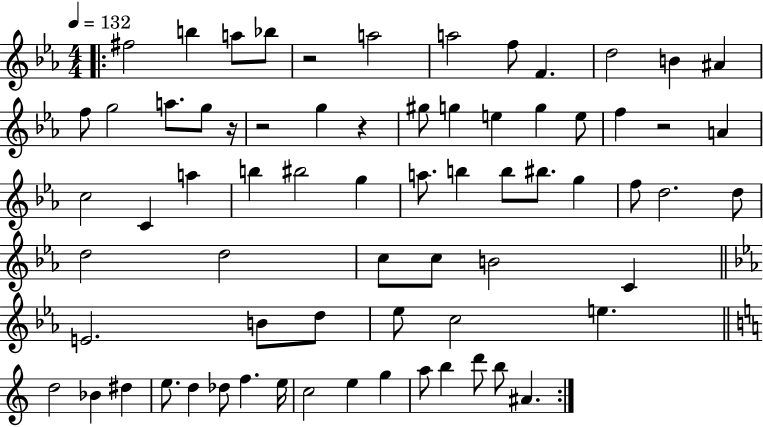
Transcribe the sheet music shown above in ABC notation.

X:1
T:
M:4/4
L:1/8
Q:1/4=132
K:Eb
|: ^f4 =b2 =a _b | z4 =a4 | =a4 f F3 | d4 =B2 ^A2 |
f g4 =a3/2 g z/2 | z4 g2 z2 | ^g =g2 =e2 =g2 =e | f2 z4 =A2 |
c4 C2 =a2 | =b2 ^b4 g2 | =a3/2 =b2 =b ^b3/2 g2 | f d6 d |
d4 d4 | c c =B4 C2 ||
K:Eb
=E6 =B d | e c4 =e3 ||
K:Am
d4 _B2 ^d2 | e3/2 d2 _d f3 e/2 | c4 e2 g2 | a b2 d' b ^A3 :|